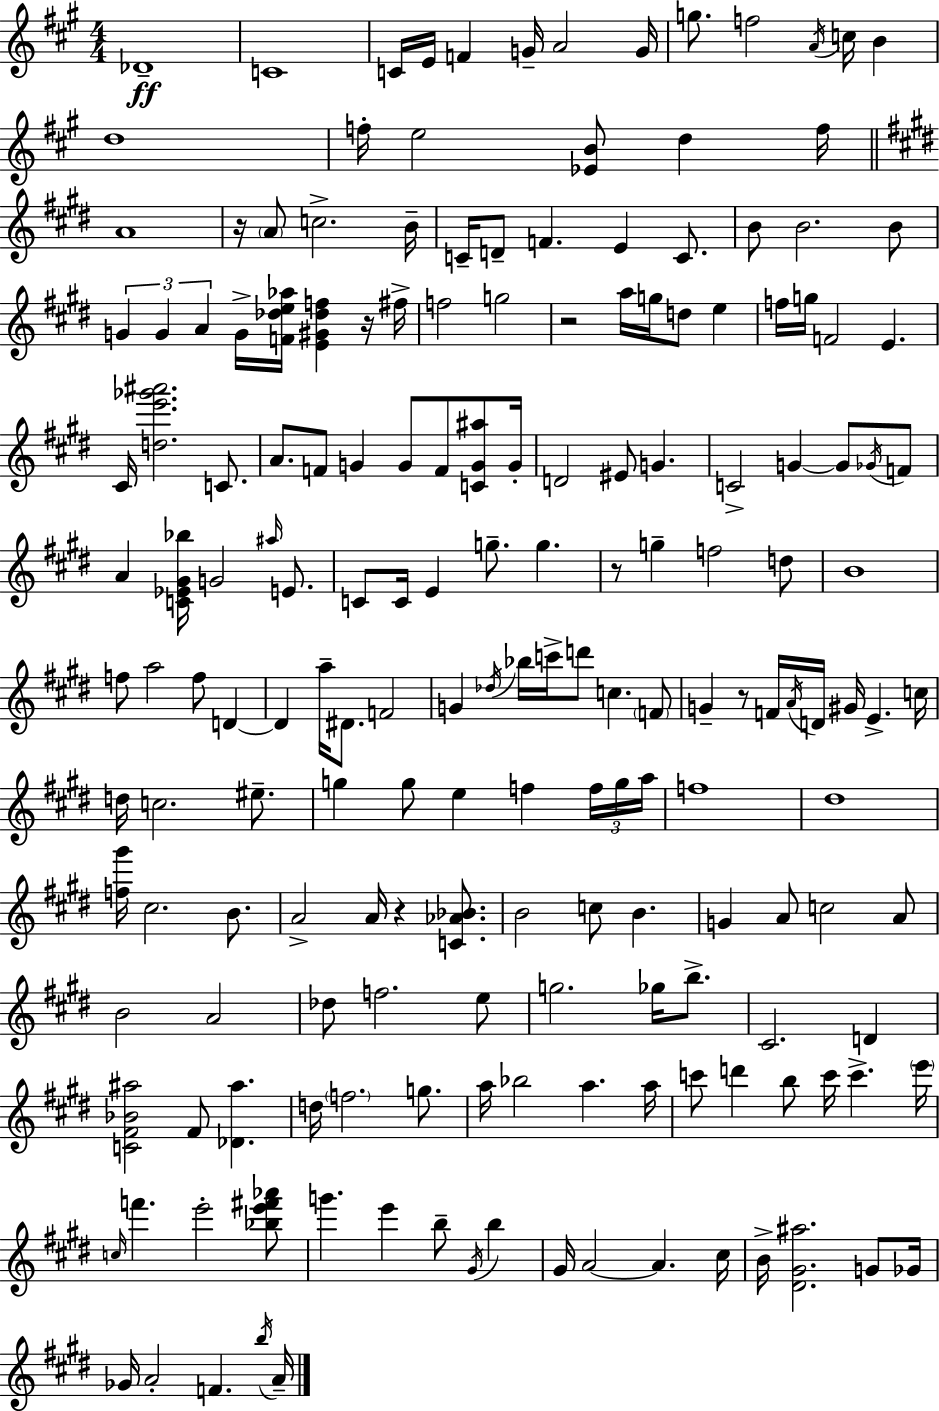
X:1
T:
M:4/4
L:1/8
K:A
!ff!!tenuto!_D8 | =C8 | =C/2 E/2 =F2 !tenuto!=G/2 A4 =G/2 | =g3/2 =f4 {/A/2} =c/2 B2 |
d8 | .=f/2 e4 [_EB] d2 =f/2 ||
K:E
A8 | z/2 A !accent!=c6 !tenuto!B/2 | !tenuto!=C/2 !tenuto!=D =F3 E2 =C3/2 | B B6 B |
(3=G2 =G2 A2 !accent!=G/2 [=F_de_a]/2 [E^G_d=f]2 z/2 !accent!^f/2 | =f4 =g4 | z4 a/2 =g/2 =d e2 | =f/2 =g/2 =F4 E3 |
C/2 [=de'_g'^a']6 =C3/2 | A3/2 =F =G2 =G =F [=C=G^a] .=G/2 | =D4 ^E =G3 | !accent!=C4 =G2- =G {/_G/2} =F |
A2 [=C_EG_b]/2 =G4 {^a/2} =E3/2 | =C =C/2 E2 !tenuto!=g3/2 =g3 | z !tenuto!=g2 =f4 =d | B8 |
=f a4 =f =D2- | =D2 !tenuto!a/2 ^D3/2 =F4 | =G2 {/_d/2} _b/2 !accent!=c'/2 =d' =c3 =F | !tenuto!=G2 z =F/2 {/A/2} =D/2 ^G/2 !accent!E3 =c/2 |
=d/2 =c6 !tenuto!^e3/2 | =g2 =g e2 =f2 (3=f/2 =g/2 a/2 | =f8 | d8 |
[=fg']/2 c6 B3/2 | !accent!A4 A/2 z2 [=C_A_B]3/2 | B4 =c B3 | =G2 A =c4 A |
B4 A4 | _d =f6 e | =g6 _g/2 !accent!b3/2 | C6 =D2 |
[=CF_B^a]4 F [_D^a]3 | =d/2 =f6 =g3/2 | a/2 _b4 a3 a/2 | =c' =d'2 b =c'/2 !accent!=c'3 e'/2 |
{=c/2} =f'3 .e'4 [_be'^f'_a'] | =g'3 e'2 !tenuto!b {/^G/2} b2 | G/2 A4- A3 c/2 | !accent!B/2 [DG^a]6 =G _G/2 |
_G/2 .A4 =F3 {/b/2} !tenuto!A/2 |]